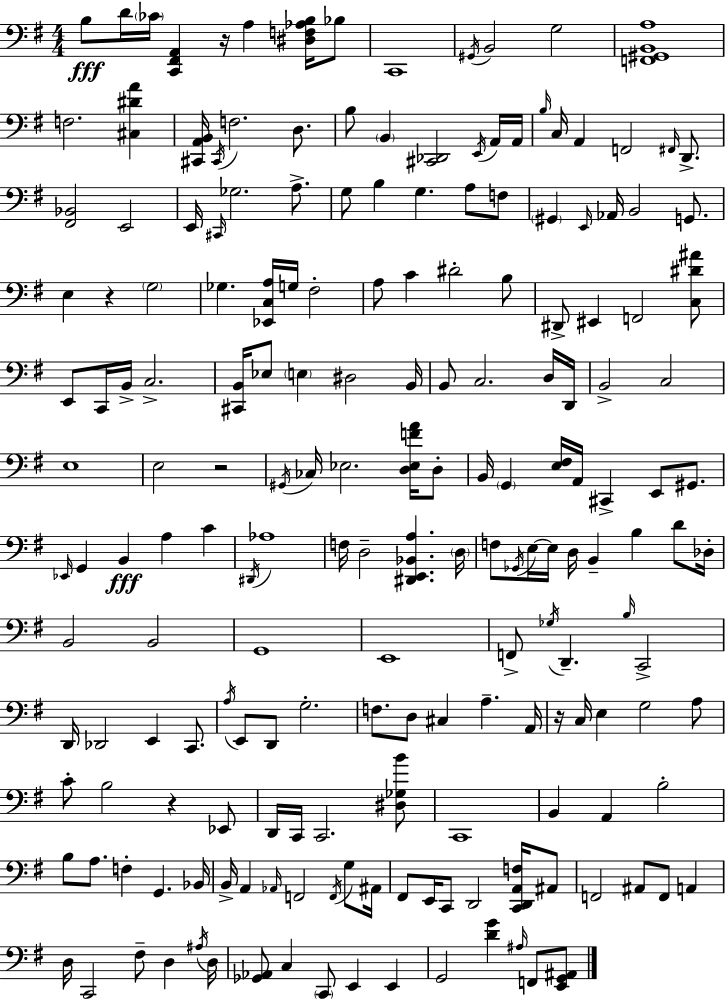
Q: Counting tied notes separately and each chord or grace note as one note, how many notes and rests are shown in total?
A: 189